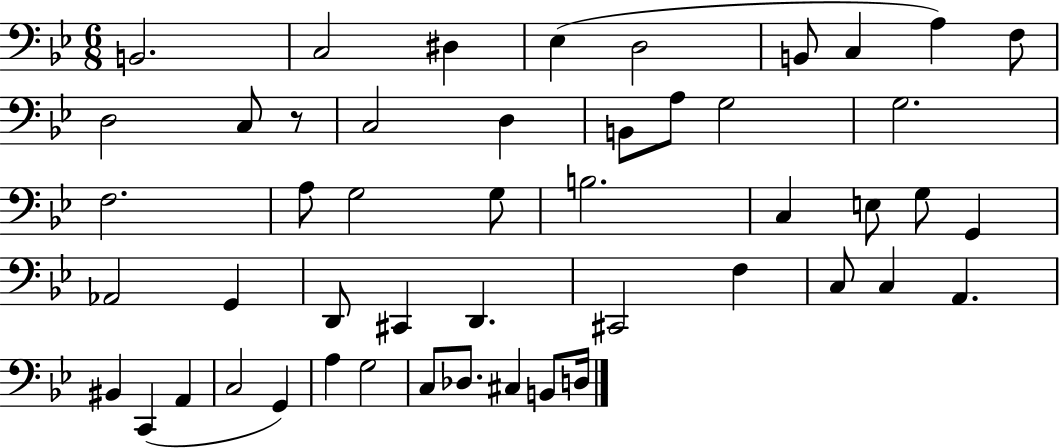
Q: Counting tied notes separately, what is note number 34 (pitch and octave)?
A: C3